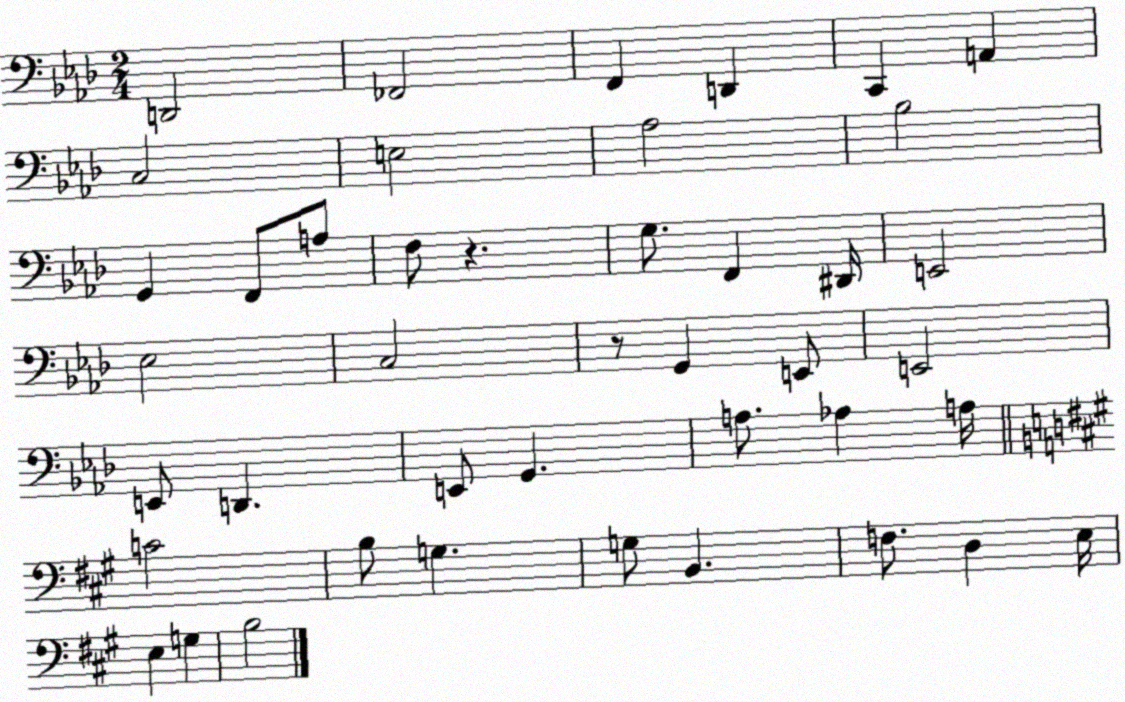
X:1
T:
M:2/4
L:1/8
K:Ab clef=bass
=D,,4 | _F,,4 | F,,2 =D,,2 | C,,2 =A,,2 |
C,4 | =E,4 | A,4 | B,4 |
G,,2 F,, =A, | F, z3 | G,3/2 F,,2 ^D,,/2 | =E,,4 |
E,4 | C,4 | z G,,2 =E,, | =E,,4 |
=E,, =D,,3 | =E,, G,,3 | =A,3/2 _A,2 =A,/2 ||
K:A clef=bass
=C4 | B, =G,3 | =G, B,,3 | =F,3/2 D,2 E,/2 |
E,2 =G,2 | B,4 |]